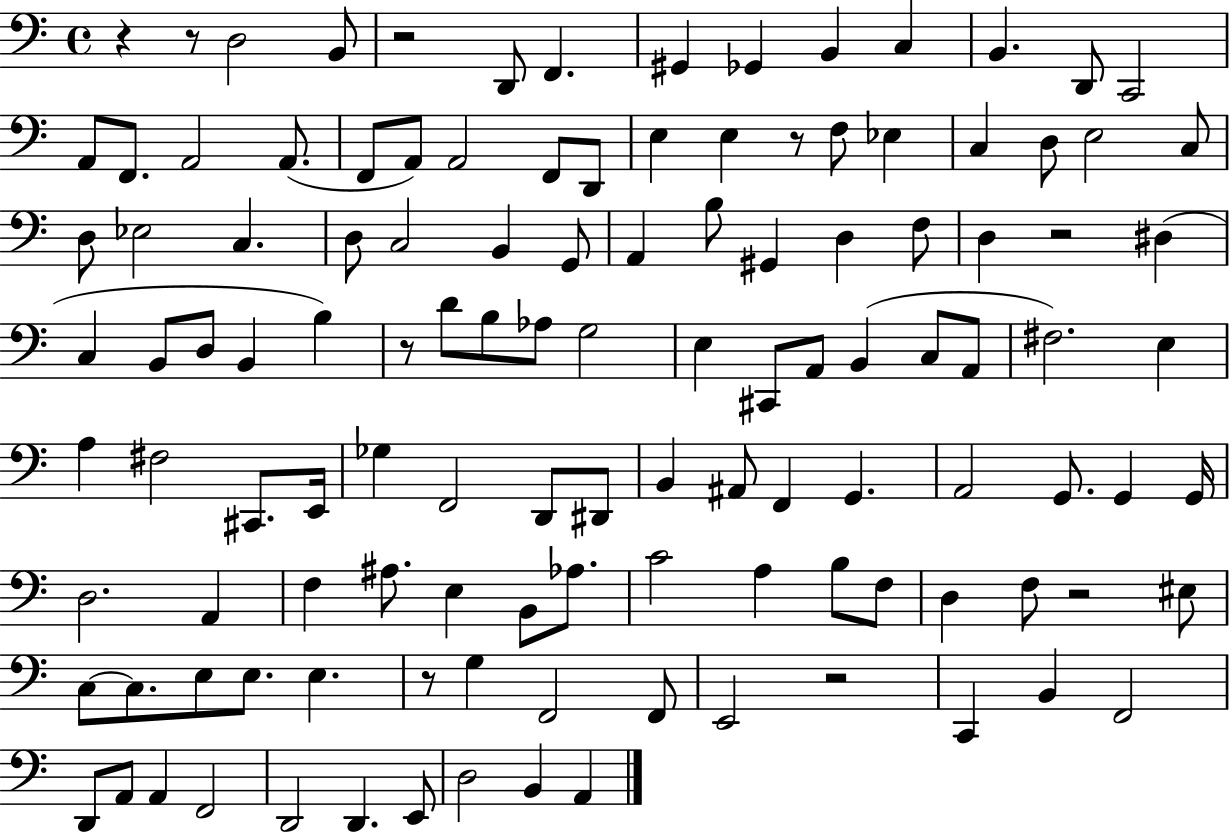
R/q R/e D3/h B2/e R/h D2/e F2/q. G#2/q Gb2/q B2/q C3/q B2/q. D2/e C2/h A2/e F2/e. A2/h A2/e. F2/e A2/e A2/h F2/e D2/e E3/q E3/q R/e F3/e Eb3/q C3/q D3/e E3/h C3/e D3/e Eb3/h C3/q. D3/e C3/h B2/q G2/e A2/q B3/e G#2/q D3/q F3/e D3/q R/h D#3/q C3/q B2/e D3/e B2/q B3/q R/e D4/e B3/e Ab3/e G3/h E3/q C#2/e A2/e B2/q C3/e A2/e F#3/h. E3/q A3/q F#3/h C#2/e. E2/s Gb3/q F2/h D2/e D#2/e B2/q A#2/e F2/q G2/q. A2/h G2/e. G2/q G2/s D3/h. A2/q F3/q A#3/e. E3/q B2/e Ab3/e. C4/h A3/q B3/e F3/e D3/q F3/e R/h E#3/e C3/e C3/e. E3/e E3/e. E3/q. R/e G3/q F2/h F2/e E2/h R/h C2/q B2/q F2/h D2/e A2/e A2/q F2/h D2/h D2/q. E2/e D3/h B2/q A2/q